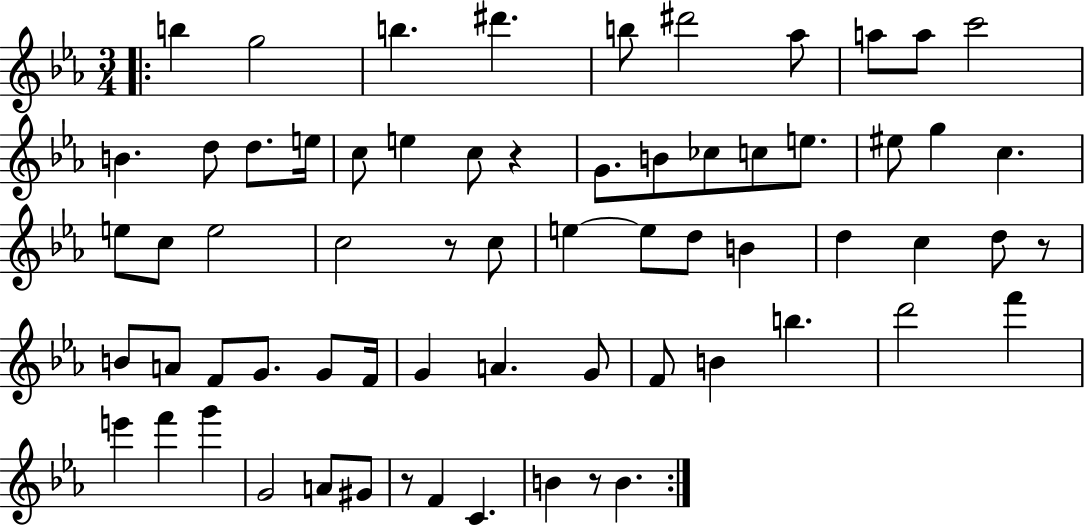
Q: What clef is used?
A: treble